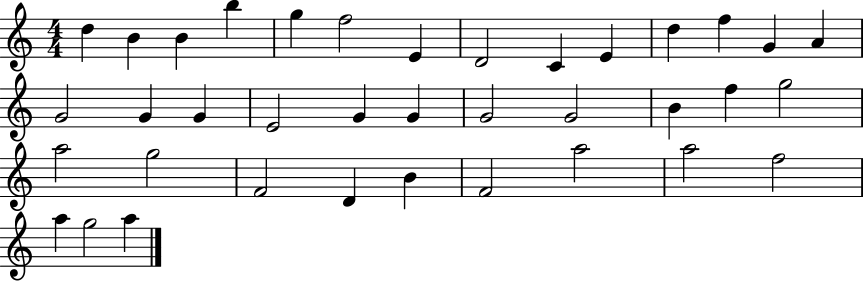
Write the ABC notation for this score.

X:1
T:
M:4/4
L:1/8
K:C
d2 B2 B2 b2 | g2 f4 E2 | D4 C2 E2 | d2 f2 G2 A2 |
G4 G2 G2 | E4 G2 G2 | G4 G4 | B2 f2 g4 |
a4 g4 | F4 D2 B2 | F4 a4 | a4 f4 |
a2 g4 a2 |]